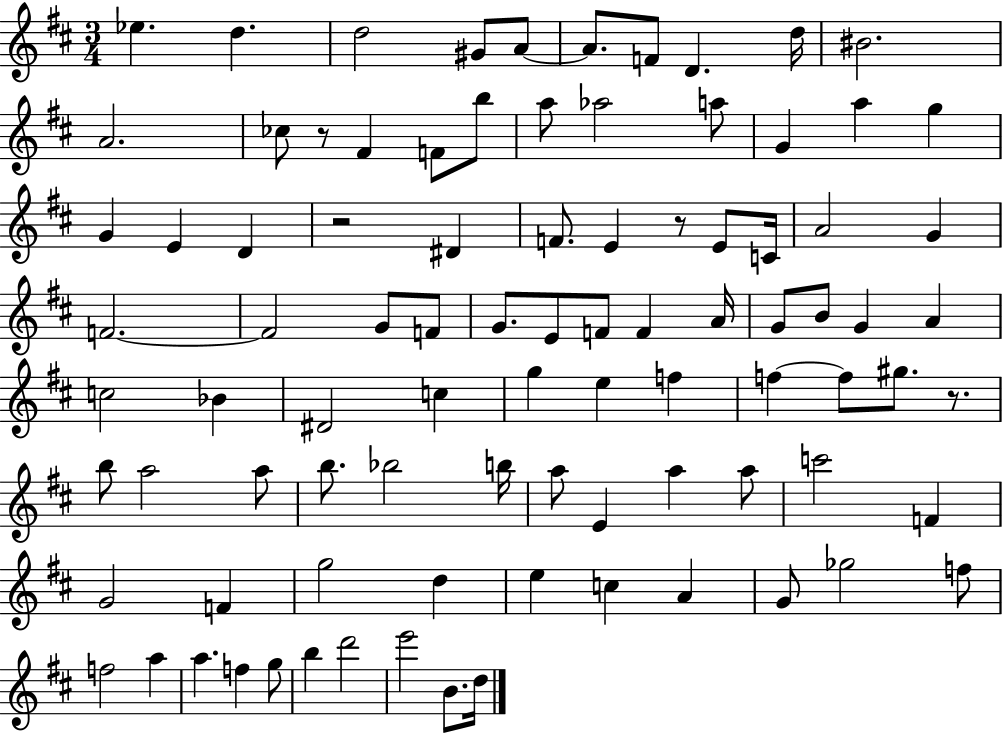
{
  \clef treble
  \numericTimeSignature
  \time 3/4
  \key d \major
  ees''4. d''4. | d''2 gis'8 a'8~ | a'8. f'8 d'4. d''16 | bis'2. | \break a'2. | ces''8 r8 fis'4 f'8 b''8 | a''8 aes''2 a''8 | g'4 a''4 g''4 | \break g'4 e'4 d'4 | r2 dis'4 | f'8. e'4 r8 e'8 c'16 | a'2 g'4 | \break f'2.~ | f'2 g'8 f'8 | g'8. e'8 f'8 f'4 a'16 | g'8 b'8 g'4 a'4 | \break c''2 bes'4 | dis'2 c''4 | g''4 e''4 f''4 | f''4~ f''8 gis''8. r8. | \break b''8 a''2 a''8 | b''8. bes''2 b''16 | a''8 e'4 a''4 a''8 | c'''2 f'4 | \break g'2 f'4 | g''2 d''4 | e''4 c''4 a'4 | g'8 ges''2 f''8 | \break f''2 a''4 | a''4. f''4 g''8 | b''4 d'''2 | e'''2 b'8. d''16 | \break \bar "|."
}